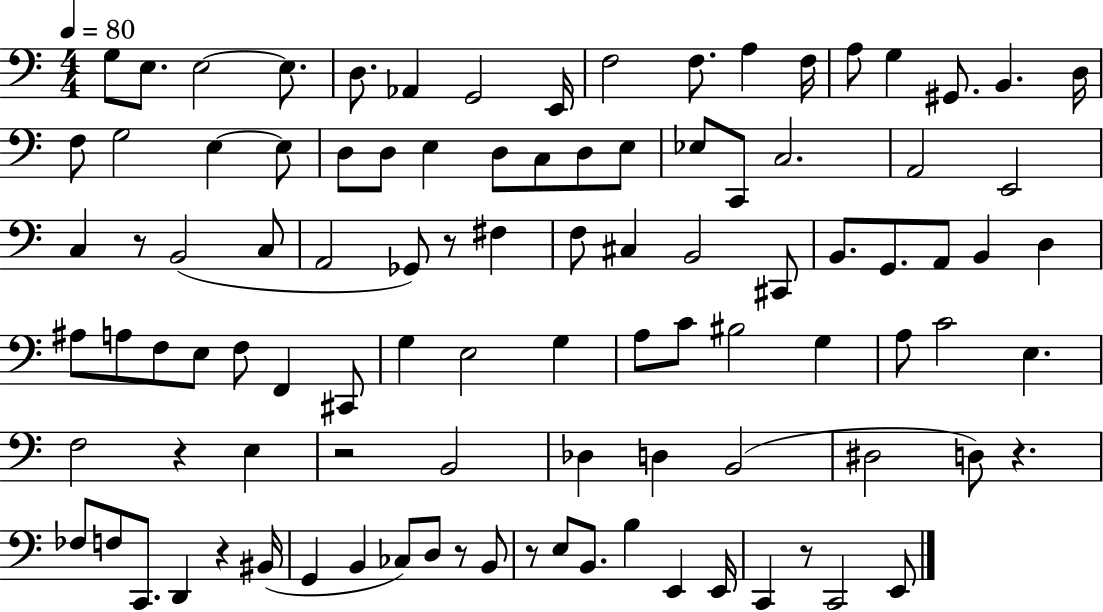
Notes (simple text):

G3/e E3/e. E3/h E3/e. D3/e. Ab2/q G2/h E2/s F3/h F3/e. A3/q F3/s A3/e G3/q G#2/e. B2/q. D3/s F3/e G3/h E3/q E3/e D3/e D3/e E3/q D3/e C3/e D3/e E3/e Eb3/e C2/e C3/h. A2/h E2/h C3/q R/e B2/h C3/e A2/h Gb2/e R/e F#3/q F3/e C#3/q B2/h C#2/e B2/e. G2/e. A2/e B2/q D3/q A#3/e A3/e F3/e E3/e F3/e F2/q C#2/e G3/q E3/h G3/q A3/e C4/e B#3/h G3/q A3/e C4/h E3/q. F3/h R/q E3/q R/h B2/h Db3/q D3/q B2/h D#3/h D3/e R/q. Fb3/e F3/e C2/e. D2/q R/q B#2/s G2/q B2/q Cb3/e D3/e R/e B2/e R/e E3/e B2/e. B3/q E2/q E2/s C2/q R/e C2/h E2/e